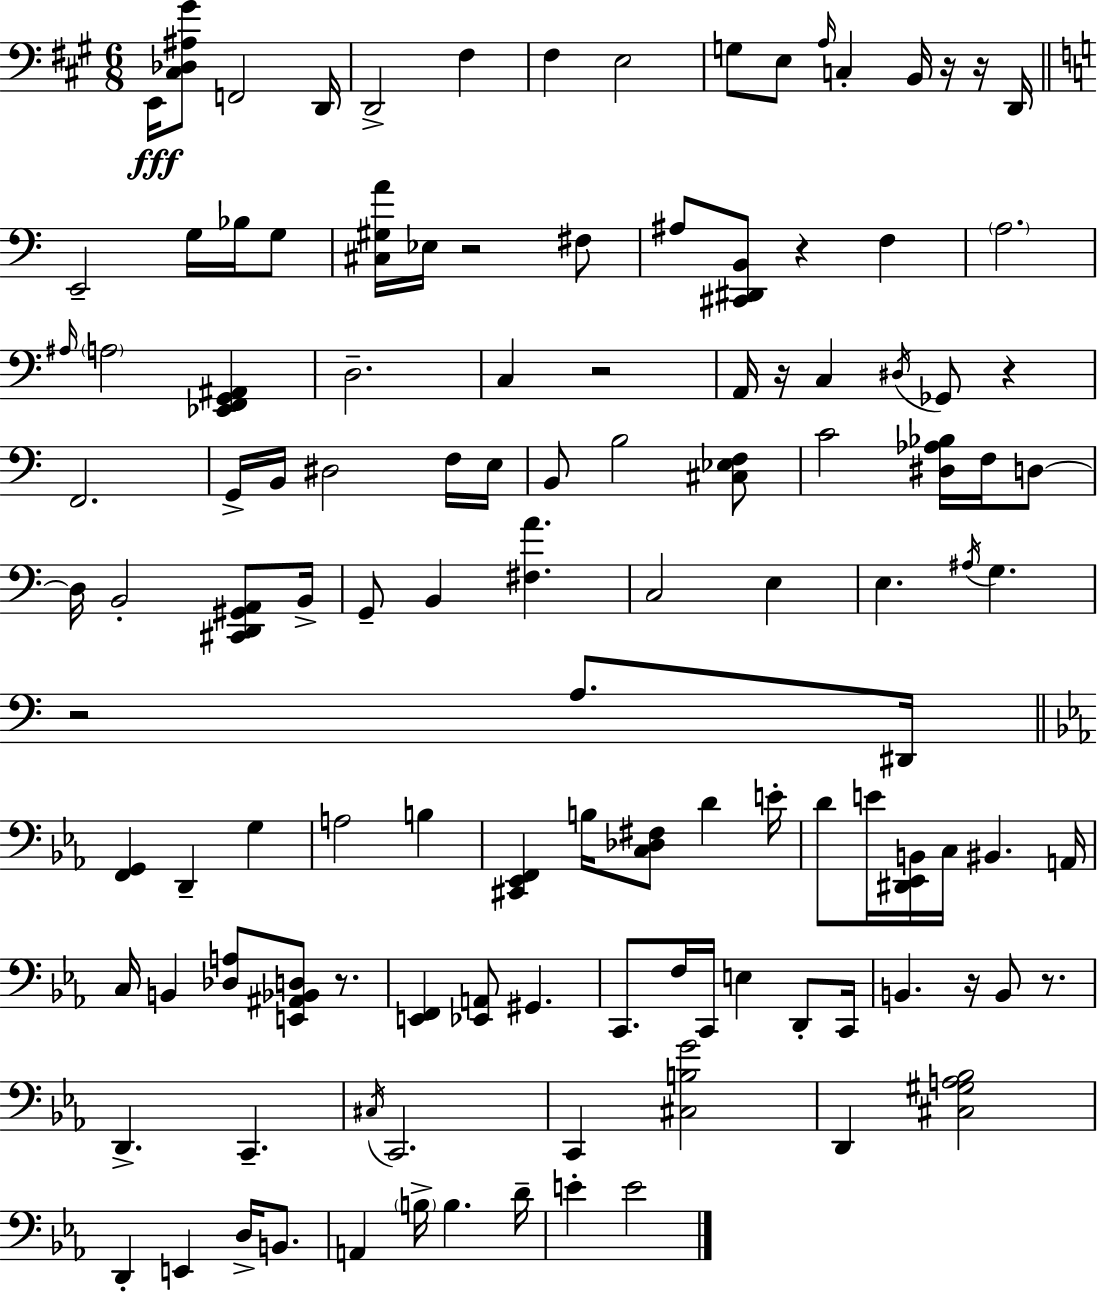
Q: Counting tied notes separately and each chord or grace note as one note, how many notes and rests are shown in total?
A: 121